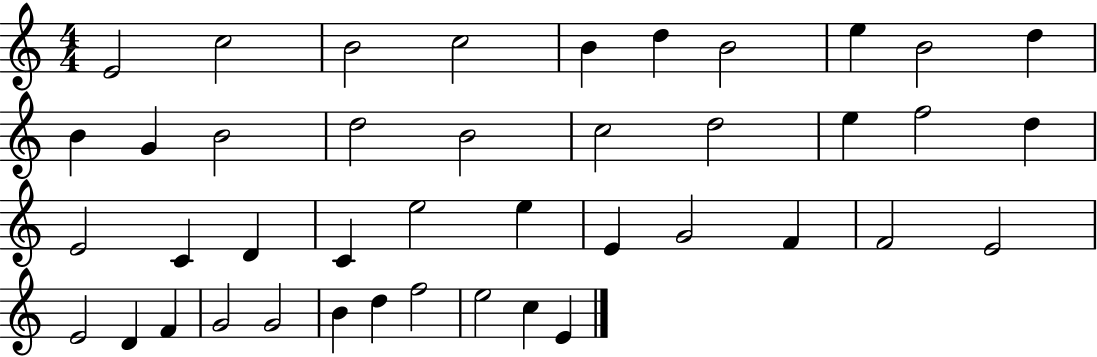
E4/h C5/h B4/h C5/h B4/q D5/q B4/h E5/q B4/h D5/q B4/q G4/q B4/h D5/h B4/h C5/h D5/h E5/q F5/h D5/q E4/h C4/q D4/q C4/q E5/h E5/q E4/q G4/h F4/q F4/h E4/h E4/h D4/q F4/q G4/h G4/h B4/q D5/q F5/h E5/h C5/q E4/q